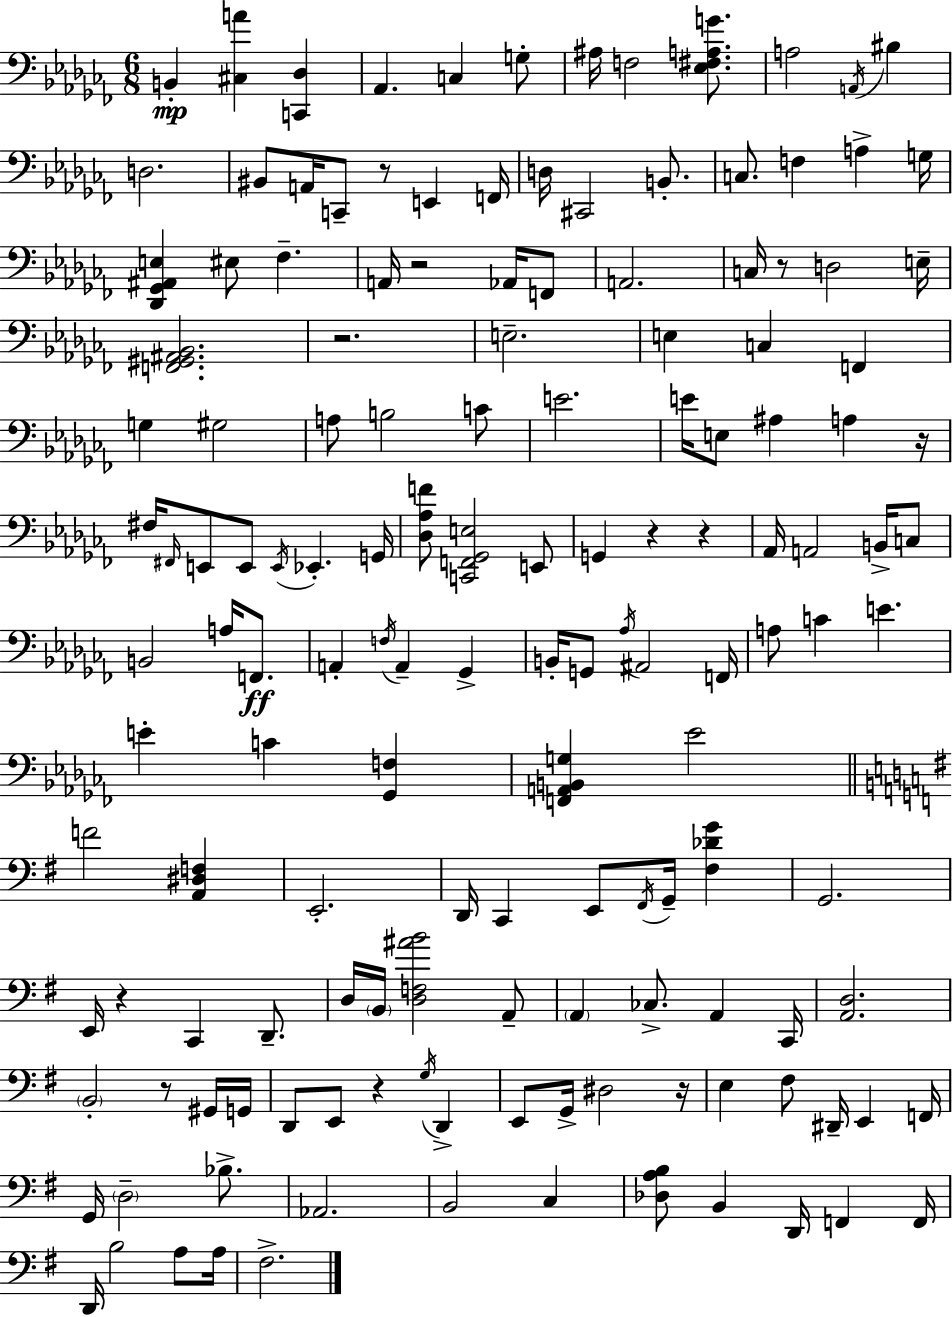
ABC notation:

X:1
T:
M:6/8
L:1/8
K:Abm clef=bass
!mp!.=B,,2 [^C,=A]2 [=C,,D,]2 | A,,3 =C,2 .=G, | ^A,/2 =F,4 [E,^F,=A,=G]3/2 | =A,4 {/=A,,/2} ^B,2 |
=D,6 | ^B,, =A,,/2 !tenuto!=C,, z =E,,2 =F,,/2 | =D,/2 ^C,,4 .=B,,3/2 | =C,3/2 =F,2 !accent!=A,2 =G,/2 |
[D,,G,,^A,,=E,]2 ^E, !tenuto!F,3 | =A,,/2 z4 _A,,/2 =F,, | =A,,6 | =C,/2 z =D,4 !tenuto!=E,/2 |
[=F,,^G,,^A,,B,,]6 | z6 | !tenuto!=E,6 | =E,2 =C,2 =F,,2 |
=G,2 ^G,4 | =A, =B,4 =C | =E6 | =E/2 =E, ^A,2 =A,2 z/2 |
^F,/2 {^F,,/2} =E,, =E,, {/=E,,/2} ._E,,3 =G,,/2 | [D,A,=F] [=C,,=F,,G,,=E,]4 =E,, | =G,,2 z2 z2 | A,,/2 =A,,4 !accent!=B,,/2 =C, |
=B,,4 =A,/2 !ff!=F,,3/2 | .=A,,2 {/=F,/2} !tenuto!=A,,2 !accent!G,,2 | .=B,,/2 =G,, {/A,/2} ^A,,4 =F,,/2 | =A, =C2 =E3 |
.=E2 =C2 [G,,=F,]2 | [=F,,=A,,=B,,=G,]2 E4 ||
K:G clef=bass
=F4 [A,,^D,=F,]2 | .E,,6 | D,,/2 C,,2 E,, {/F,,/2} !tenuto!G,,/2 [F,_DG]2 | G,,6 |
E,,/2 z2 C,,2 !tenuto!D,,3/2 | D,/2 B,,/2 [D,=F,^AB]4 !tenuto!=A,, | A,,2 !accent!_C,3/2 A,,2 =C,,/2 | [A,,D,]6 |
.B,,4 z ^G,,/2 =G,,/2 | D,, E,, z2 {/G,/2} !accent!D,,2 | E,, !accent!G,,/2 ^D,4 z/2 | E,2 F, !tenuto!^D,,/2 E,,2 =F,,/2 |
G,,/2 !tenuto!D,4 !accent!_B,3/2 | _A,,6 | B,,4 C,2 | [_D,A,B,] B,,2 =D,,/2 =F,,2 =F,,/2 |
D,,/2 B,4 A, A,/2 | !accent!F,6 |]